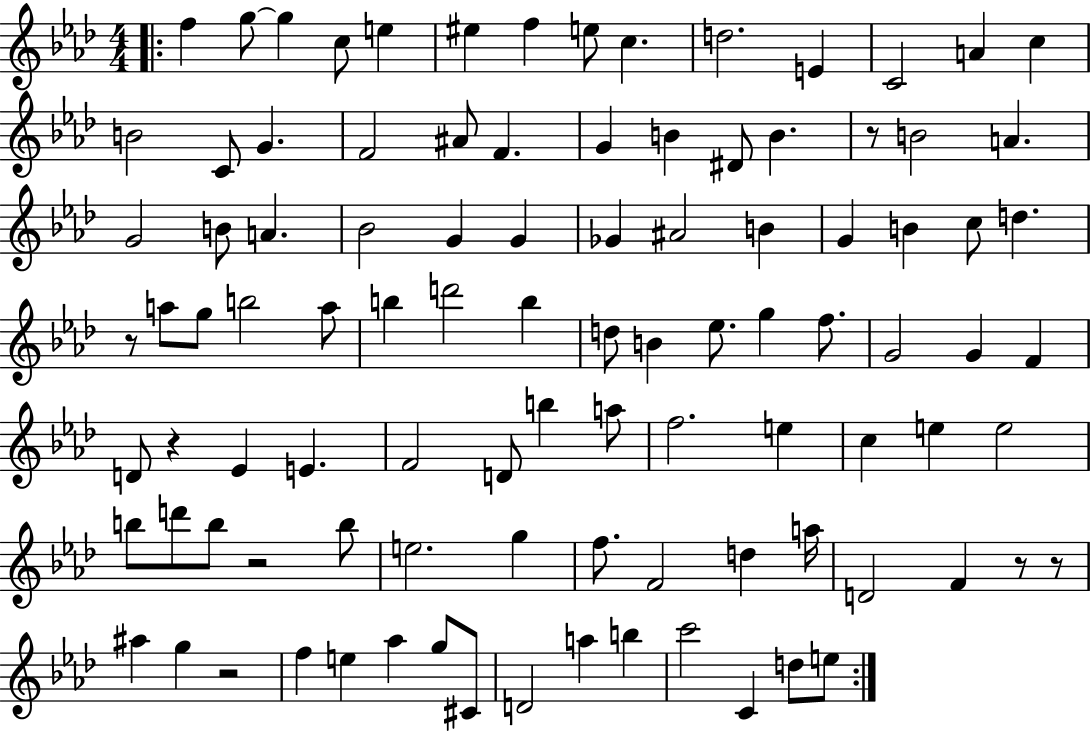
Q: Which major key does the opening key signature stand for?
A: Ab major